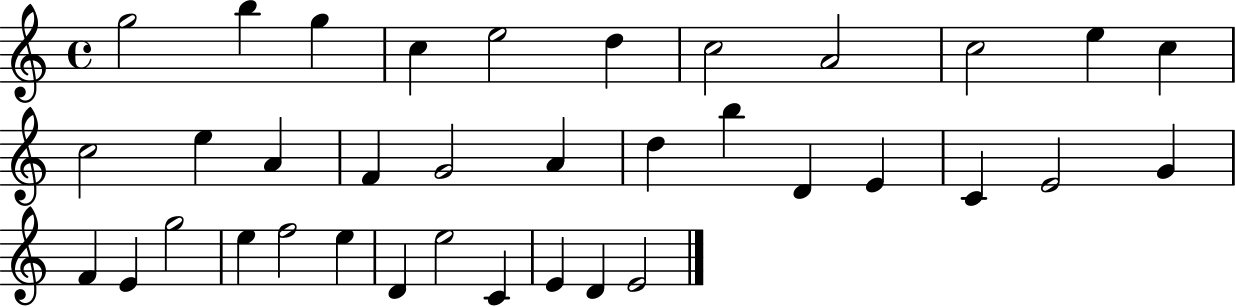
{
  \clef treble
  \time 4/4
  \defaultTimeSignature
  \key c \major
  g''2 b''4 g''4 | c''4 e''2 d''4 | c''2 a'2 | c''2 e''4 c''4 | \break c''2 e''4 a'4 | f'4 g'2 a'4 | d''4 b''4 d'4 e'4 | c'4 e'2 g'4 | \break f'4 e'4 g''2 | e''4 f''2 e''4 | d'4 e''2 c'4 | e'4 d'4 e'2 | \break \bar "|."
}